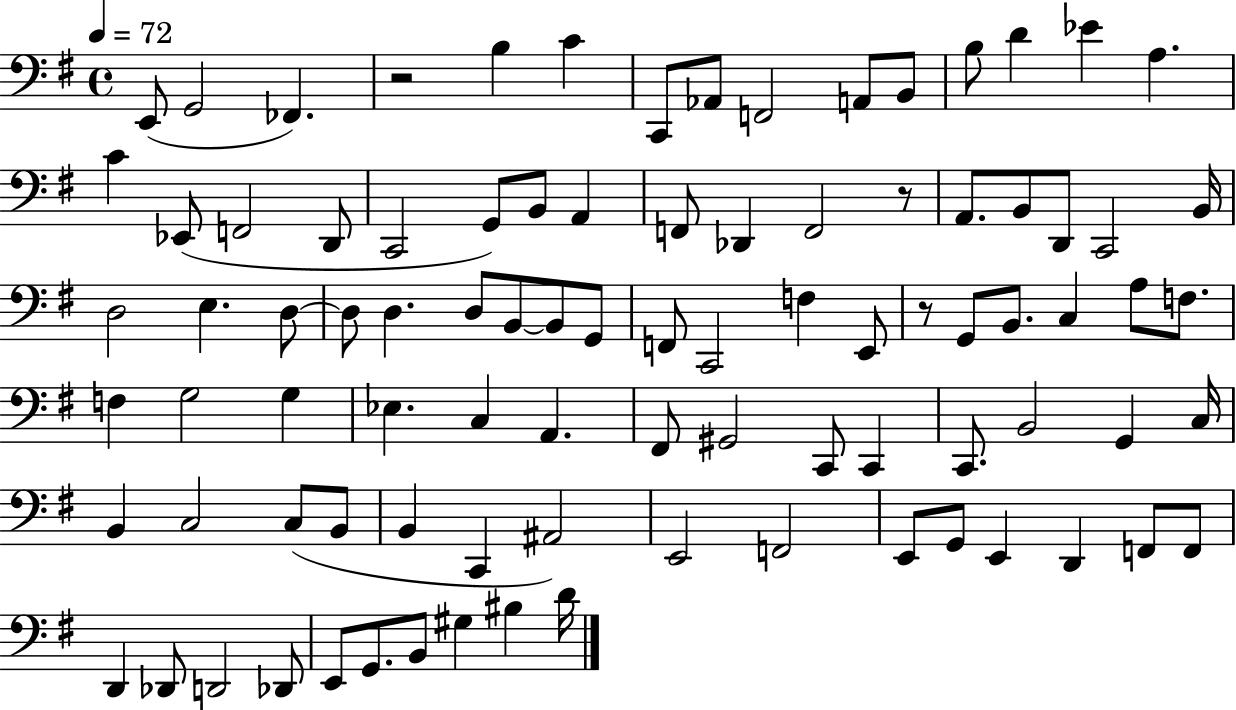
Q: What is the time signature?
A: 4/4